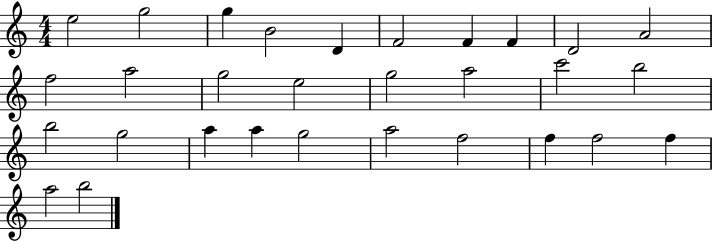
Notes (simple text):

E5/h G5/h G5/q B4/h D4/q F4/h F4/q F4/q D4/h A4/h F5/h A5/h G5/h E5/h G5/h A5/h C6/h B5/h B5/h G5/h A5/q A5/q G5/h A5/h F5/h F5/q F5/h F5/q A5/h B5/h